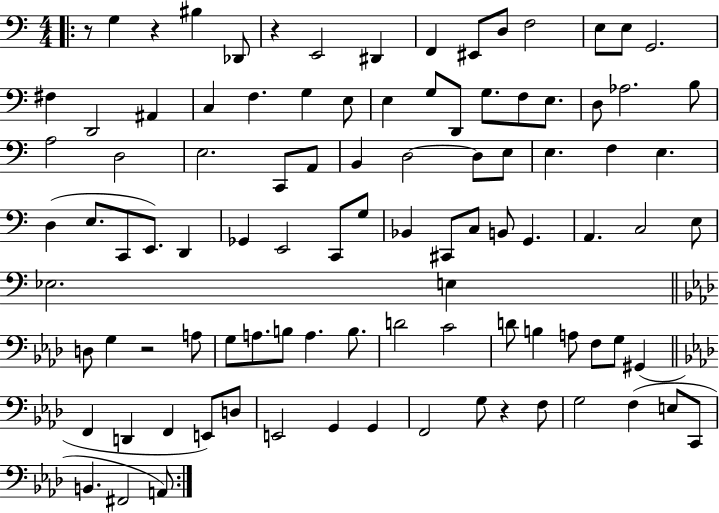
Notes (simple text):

R/e G3/q R/q B#3/q Db2/e R/q E2/h D#2/q F2/q E#2/e D3/e F3/h E3/e E3/e G2/h. F#3/q D2/h A#2/q C3/q F3/q. G3/q E3/e E3/q G3/e D2/e G3/e. F3/e E3/e. D3/e Ab3/h. B3/e A3/h D3/h E3/h. C2/e A2/e B2/q D3/h D3/e E3/e E3/q. F3/q E3/q. D3/q E3/e. C2/e E2/e. D2/q Gb2/q E2/h C2/e G3/e Bb2/q C#2/e C3/e B2/e G2/q. A2/q. C3/h E3/e Eb3/h. E3/q D3/e G3/q R/h A3/e G3/e A3/e. B3/e A3/q. B3/e. D4/h C4/h D4/e B3/q A3/e F3/e G3/e G#2/q F2/q D2/q F2/q E2/e D3/e E2/h G2/q G2/q F2/h G3/e R/q F3/e G3/h F3/q E3/e C2/e B2/q. F#2/h A2/e